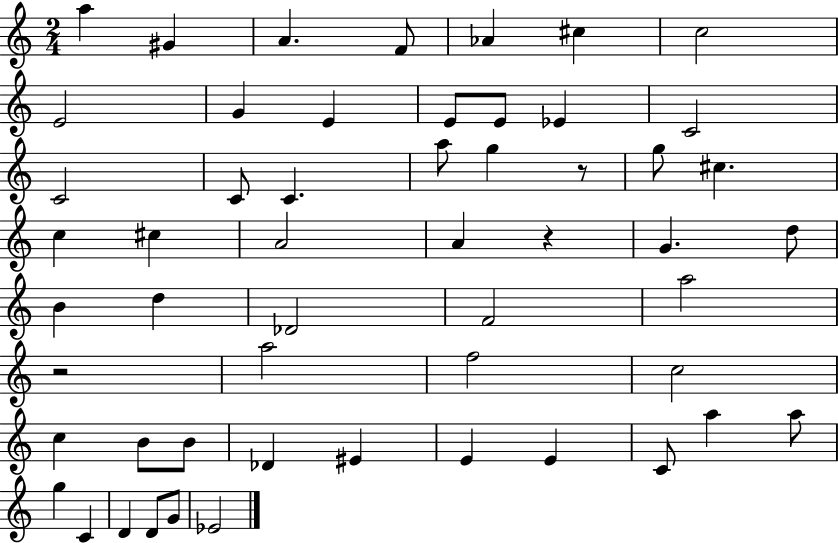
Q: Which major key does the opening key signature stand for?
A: C major